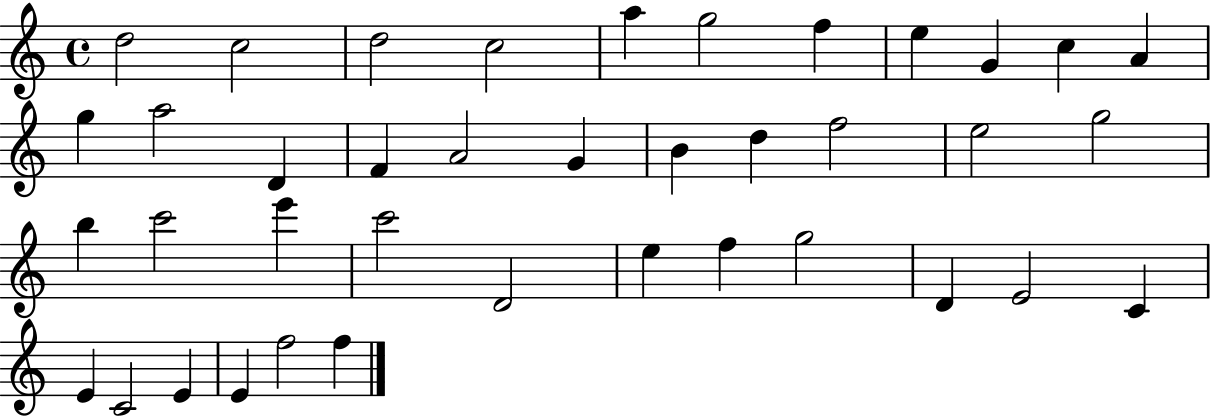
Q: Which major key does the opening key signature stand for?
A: C major